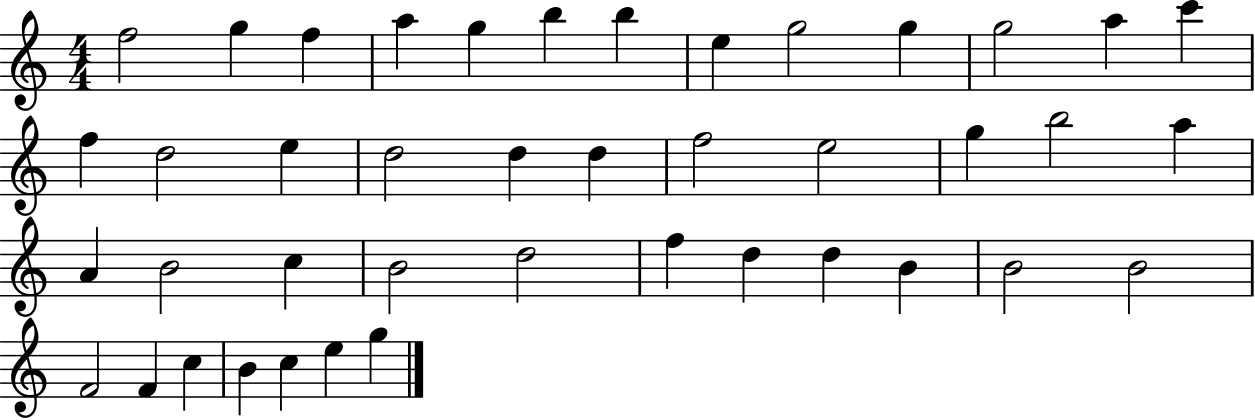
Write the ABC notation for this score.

X:1
T:
M:4/4
L:1/8
K:C
f4 g2 f2 | a2 g2 b2 b2 | e2 g4 g2 | g4 a2 c'2 |
f2 d4 e2 | d4 d2 d2 | f4 e4 | g2 b4 a2 |
A2 B4 c2 | B4 d4 | f2 d2 d2 B2 | B4 B4 |
F4 F2 c2 | B2 c2 e2 g2 |]